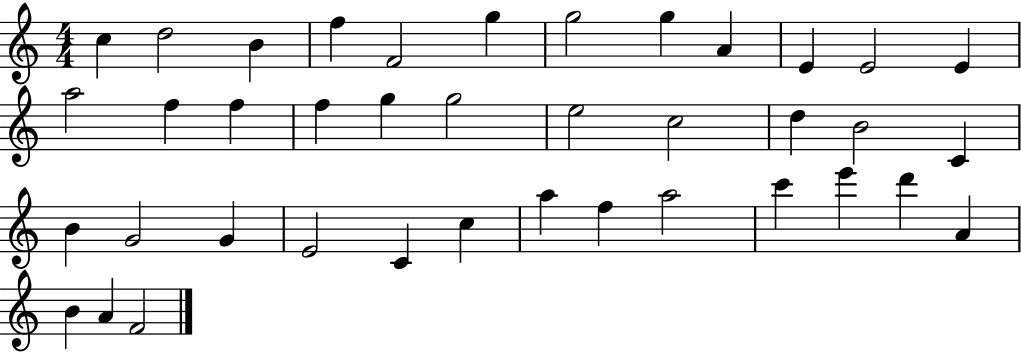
X:1
T:
M:4/4
L:1/8
K:C
c2 d4 B2 | f2 F4 g2 | g4 g2 A2 | E2 E4 E2 |
a4 f2 f2 | f2 g2 g4 | e4 c4 | d2 B4 C2 |
B2 G4 G2 | E4 C2 c2 | a2 f2 a4 | c'2 e'2 d'2 A2 |
B2 A2 F4 |]